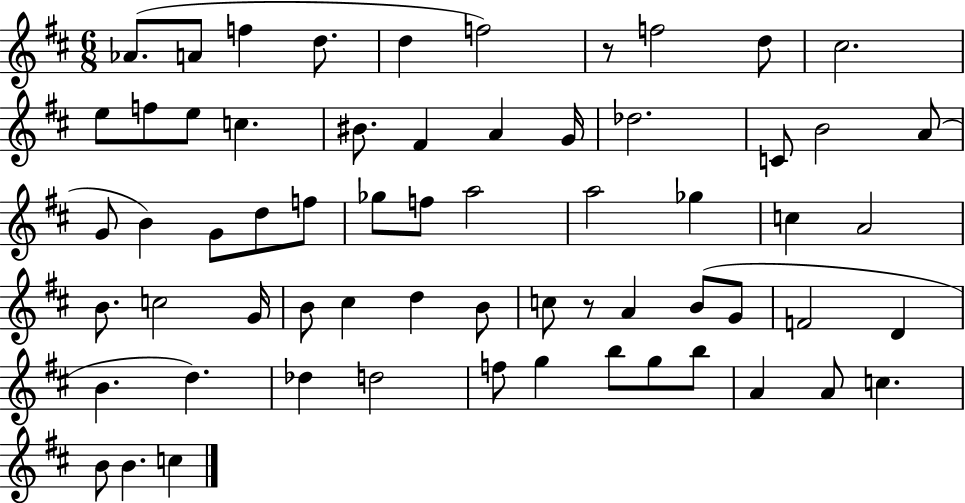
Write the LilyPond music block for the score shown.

{
  \clef treble
  \numericTimeSignature
  \time 6/8
  \key d \major
  aes'8.( a'8 f''4 d''8. | d''4 f''2) | r8 f''2 d''8 | cis''2. | \break e''8 f''8 e''8 c''4. | bis'8. fis'4 a'4 g'16 | des''2. | c'8 b'2 a'8( | \break g'8 b'4) g'8 d''8 f''8 | ges''8 f''8 a''2 | a''2 ges''4 | c''4 a'2 | \break b'8. c''2 g'16 | b'8 cis''4 d''4 b'8 | c''8 r8 a'4 b'8( g'8 | f'2 d'4 | \break b'4. d''4.) | des''4 d''2 | f''8 g''4 b''8 g''8 b''8 | a'4 a'8 c''4. | \break b'8 b'4. c''4 | \bar "|."
}